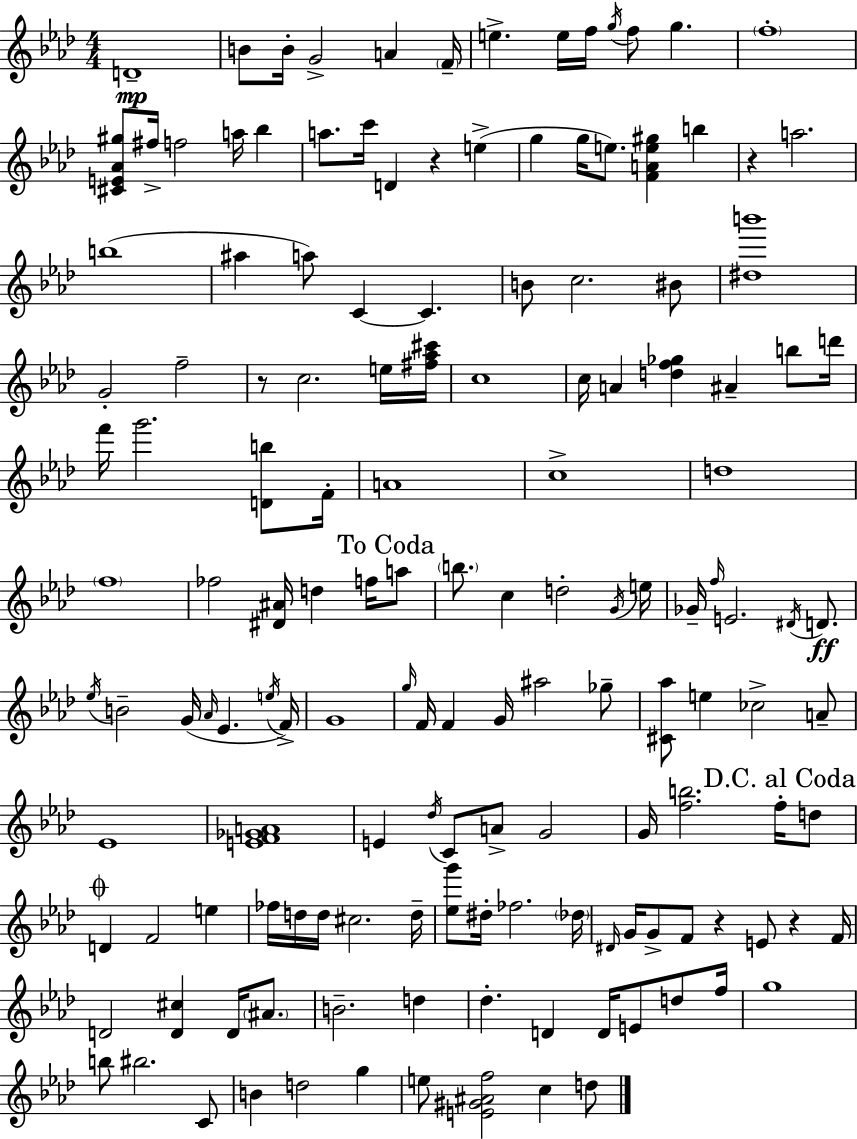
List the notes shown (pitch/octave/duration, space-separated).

D4/w B4/e B4/s G4/h A4/q F4/s E5/q. E5/s F5/s {G5/s} F5/e G5/q. F5/w [C#4,E4,Ab4,G#5]/e F#5/s F5/h A5/s Bb5/q A5/e. C6/s D4/q R/q E5/q G5/q G5/s E5/e. [F4,A4,E5,G#5]/q B5/q R/q A5/h. B5/w A#5/q A5/e C4/q C4/q. B4/e C5/h. B#4/e [D#5,B6]/w G4/h F5/h R/e C5/h. E5/s [F#5,Ab5,C#6]/s C5/w C5/s A4/q [D5,F5,Gb5]/q A#4/q B5/e D6/s F6/s G6/h. [D4,B5]/e F4/s A4/w C5/w D5/w F5/w Fb5/h [D#4,A#4]/s D5/q F5/s A5/e B5/e. C5/q D5/h {G4/s} E5/s Gb4/s {F5/s} E4/h. {D#4/s} D4/e. {Eb5/s} B4/h G4/s {Ab4/s} Eb4/q. {E5/s} F4/s G4/w {G5/s} F4/s F4/q G4/s A#5/h Gb5/e [C#4,Ab5]/e E5/q Cb5/h A4/e Eb4/w [E4,F4,Gb4,A4]/w E4/q {Db5/s} C4/e A4/e G4/h G4/s [F5,B5]/h. F5/s D5/e D4/q F4/h E5/q Fb5/s D5/s D5/s C#5/h. D5/s [Eb5,G6]/e D#5/s Fb5/h. Db5/s {D#4/s} G4/s G4/e F4/e R/q E4/e R/q F4/s D4/h [D4,C#5]/q D4/s A#4/e. B4/h. D5/q Db5/q. D4/q D4/s E4/e D5/e F5/s G5/w B5/e B#5/h. C4/e B4/q D5/h G5/q E5/e [E4,G#4,A#4,F5]/h C5/q D5/e